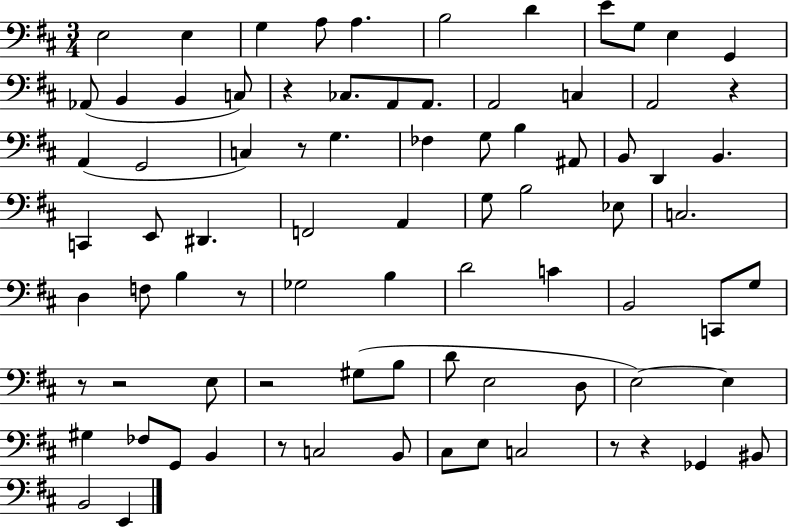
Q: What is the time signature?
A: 3/4